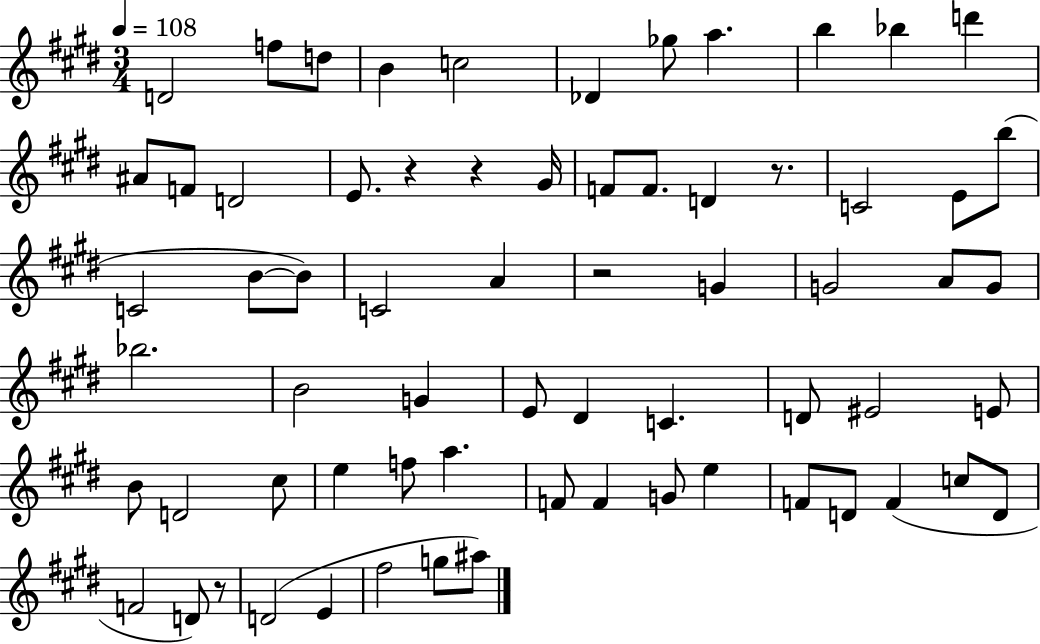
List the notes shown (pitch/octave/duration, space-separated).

D4/h F5/e D5/e B4/q C5/h Db4/q Gb5/e A5/q. B5/q Bb5/q D6/q A#4/e F4/e D4/h E4/e. R/q R/q G#4/s F4/e F4/e. D4/q R/e. C4/h E4/e B5/e C4/h B4/e B4/e C4/h A4/q R/h G4/q G4/h A4/e G4/e Bb5/h. B4/h G4/q E4/e D#4/q C4/q. D4/e E#4/h E4/e B4/e D4/h C#5/e E5/q F5/e A5/q. F4/e F4/q G4/e E5/q F4/e D4/e F4/q C5/e D4/e F4/h D4/e R/e D4/h E4/q F#5/h G5/e A#5/e